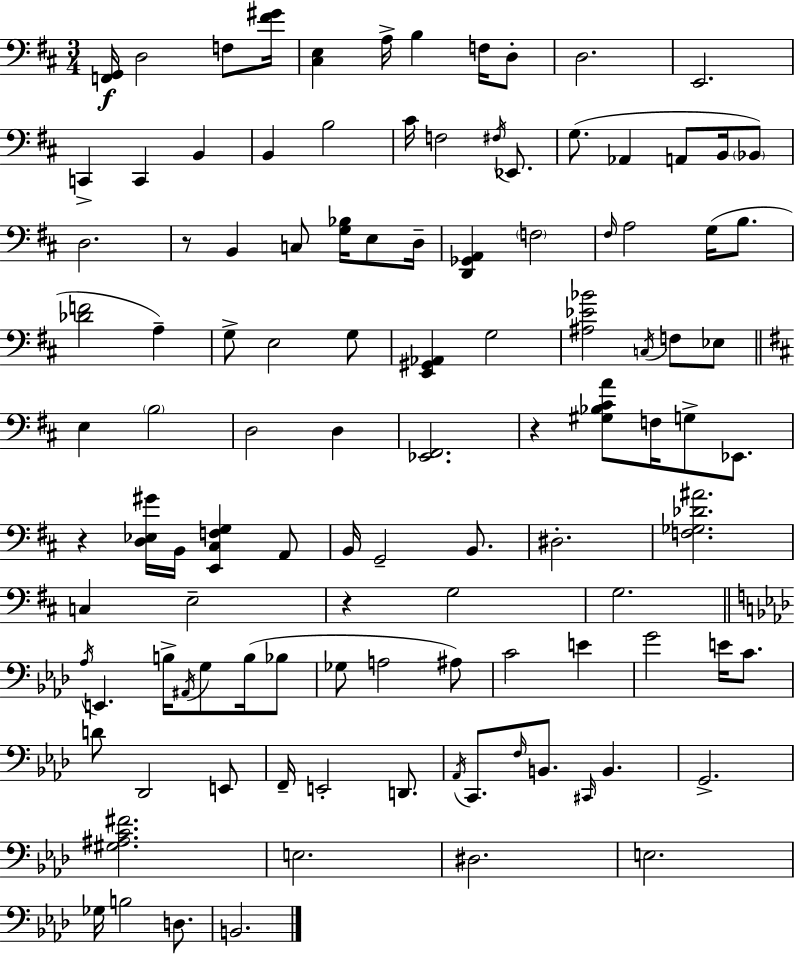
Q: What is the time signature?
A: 3/4